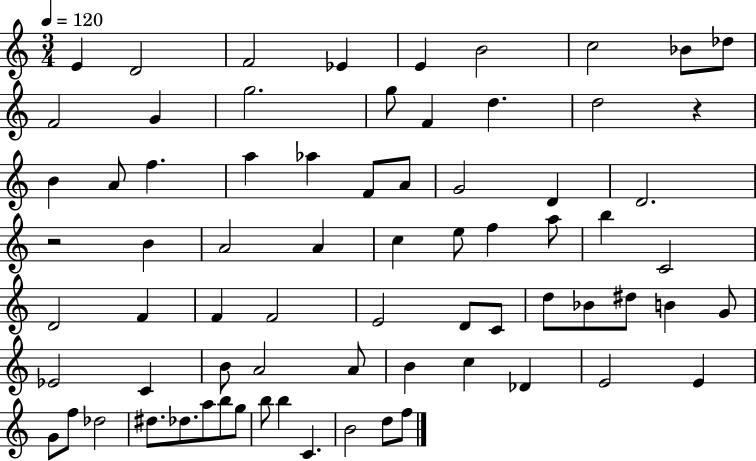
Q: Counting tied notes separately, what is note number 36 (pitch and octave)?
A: D4